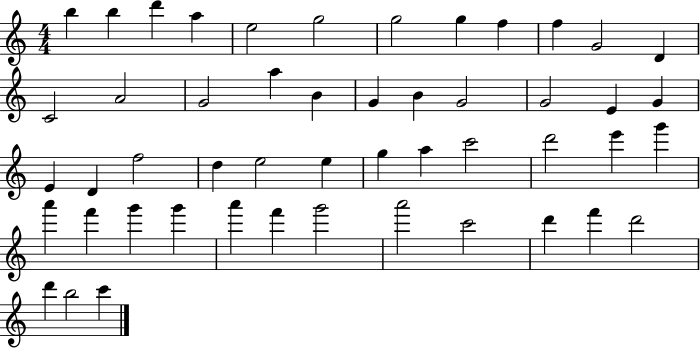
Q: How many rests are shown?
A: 0